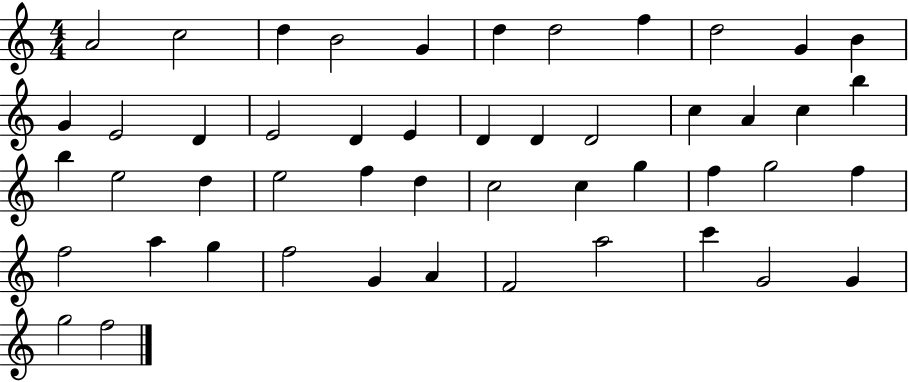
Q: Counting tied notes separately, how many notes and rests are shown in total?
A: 49